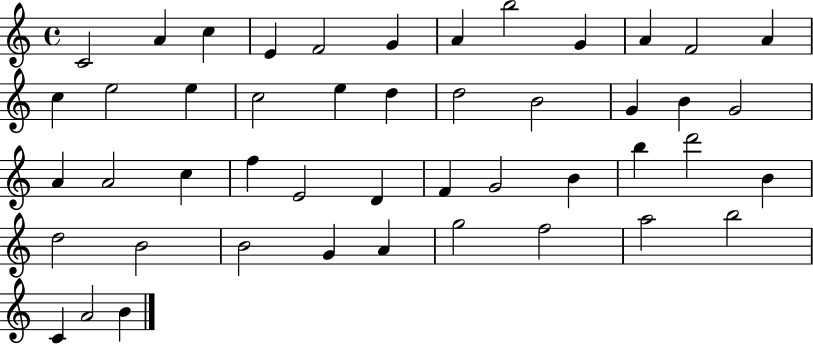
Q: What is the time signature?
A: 4/4